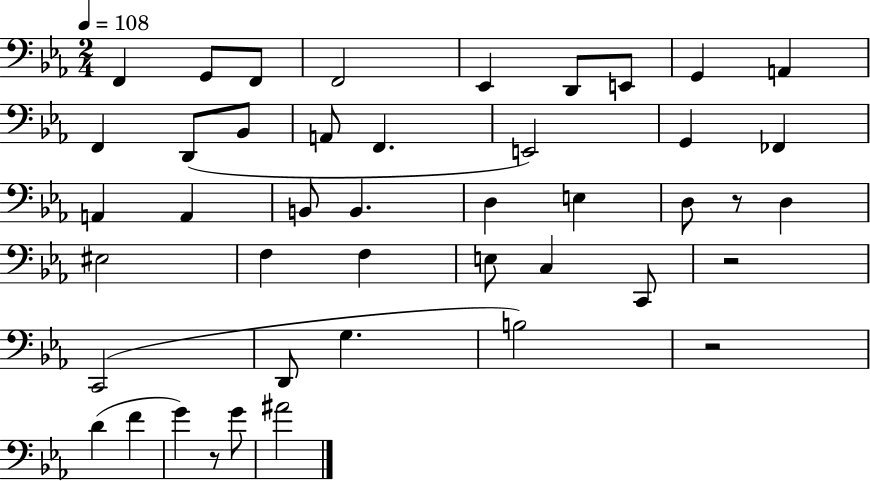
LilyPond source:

{
  \clef bass
  \numericTimeSignature
  \time 2/4
  \key ees \major
  \tempo 4 = 108
  f,4 g,8 f,8 | f,2 | ees,4 d,8 e,8 | g,4 a,4 | \break f,4 d,8( bes,8 | a,8 f,4. | e,2) | g,4 fes,4 | \break a,4 a,4 | b,8 b,4. | d4 e4 | d8 r8 d4 | \break eis2 | f4 f4 | e8 c4 c,8 | r2 | \break c,2( | d,8 g4. | b2) | r2 | \break d'4( f'4 | g'4) r8 g'8 | ais'2 | \bar "|."
}